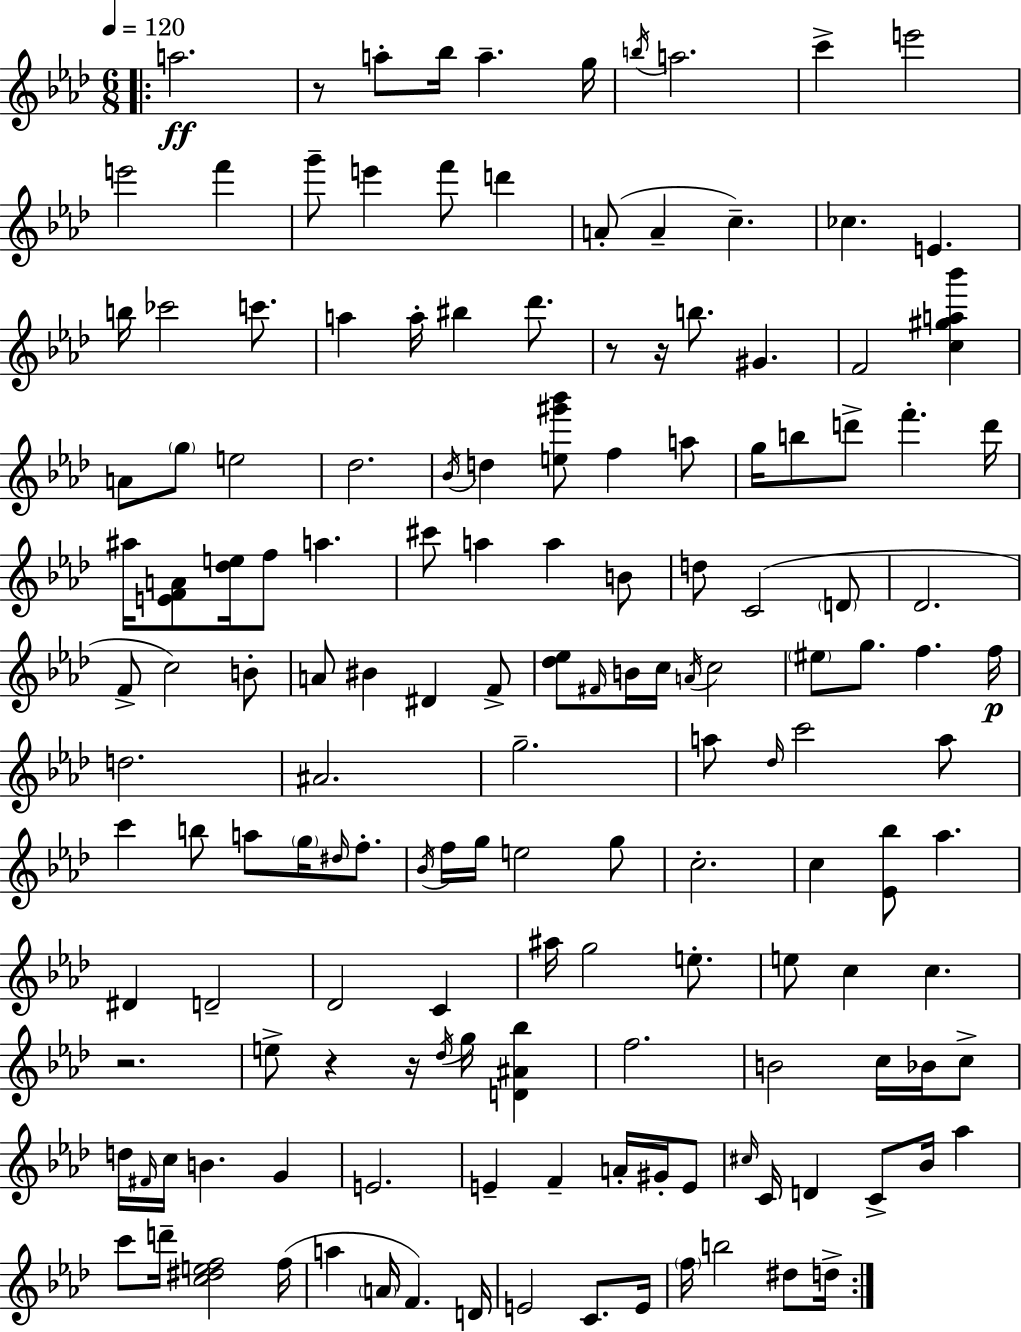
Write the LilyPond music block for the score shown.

{
  \clef treble
  \numericTimeSignature
  \time 6/8
  \key f \minor
  \tempo 4 = 120
  \repeat volta 2 { \bar ".|:" a''2.\ff | r8 a''8-. bes''16 a''4.-- g''16 | \acciaccatura { b''16 } a''2. | c'''4-> e'''2 | \break e'''2 f'''4 | g'''8-- e'''4 f'''8 d'''4 | a'8-.( a'4-- c''4.--) | ces''4. e'4. | \break b''16 ces'''2 c'''8. | a''4 a''16-. bis''4 des'''8. | r8 r16 b''8. gis'4. | f'2 <c'' gis'' a'' bes'''>4 | \break a'8 \parenthesize g''8 e''2 | des''2. | \acciaccatura { bes'16 } d''4 <e'' gis''' bes'''>8 f''4 a''8 | g''16 b''8 d'''8-> f'''4.-. d'''16 | \break ais''16 <e' f' a'>8 <des'' e''>16 f''8 a''4. | cis'''8 a''4 a''4 b'8 | d''8 c'2( \parenthesize d'8 | des'2. | \break f'8-> c''2) b'8-. | a'8 bis'4 dis'4 f'8-> | <des'' ees''>8 \grace { fis'16 } b'16 c''16 \acciaccatura { a'16 } c''2 | \parenthesize eis''8 g''8. f''4. f''16\p | \break d''2. | ais'2. | g''2.-- | a''8 \grace { des''16 } c'''2 a''8 | \break c'''4 b''8 a''8 \parenthesize g''16 \grace { dis''16 } f''8.-. | \acciaccatura { bes'16 } f''16 g''16 e''2 g''8 | c''2.-. | c''4 <ees' bes''>8 aes''4. | \break dis'4 d'2-- | des'2 c'4 | ais''16 g''2 e''8.-. | e''8 c''4 c''4. | \break r2. | e''8-> r4 r16 \acciaccatura { des''16 } g''16 <d' ais' bes''>4 | f''2. | b'2 c''16 bes'16 c''8-> | \break d''16 \grace { fis'16 } c''16 b'4. g'4 | e'2. | e'4-- f'4-- a'16-. gis'16-. e'8 | \grace { cis''16 } c'16 d'4 c'8-> bes'16 aes''4 | \break c'''8 d'''16-- <c'' dis'' e'' f''>2 f''16( | a''4 \parenthesize a'16 f'4.) d'16 | e'2 c'8. e'16 | \parenthesize f''16 b''2 dis''8 d''16-> | \break }
}